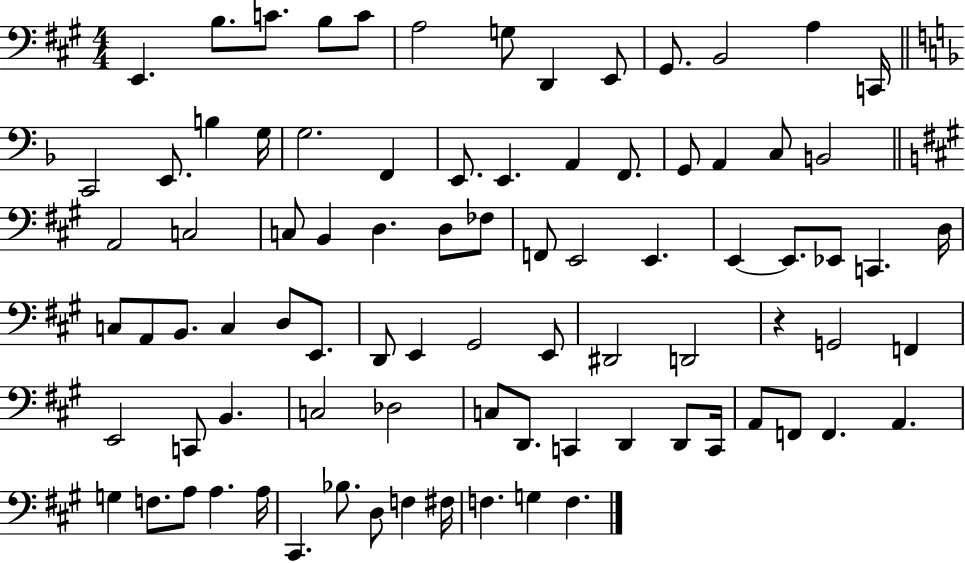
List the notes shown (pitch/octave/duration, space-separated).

E2/q. B3/e. C4/e. B3/e C4/e A3/h G3/e D2/q E2/e G#2/e. B2/h A3/q C2/s C2/h E2/e. B3/q G3/s G3/h. F2/q E2/e. E2/q. A2/q F2/e. G2/e A2/q C3/e B2/h A2/h C3/h C3/e B2/q D3/q. D3/e Fb3/e F2/e E2/h E2/q. E2/q E2/e. Eb2/e C2/q. D3/s C3/e A2/e B2/e. C3/q D3/e E2/e. D2/e E2/q G#2/h E2/e D#2/h D2/h R/q G2/h F2/q E2/h C2/e B2/q. C3/h Db3/h C3/e D2/e. C2/q D2/q D2/e C2/s A2/e F2/e F2/q. A2/q. G3/q F3/e. A3/e A3/q. A3/s C#2/q. Bb3/e. D3/e F3/q F#3/s F3/q. G3/q F3/q.